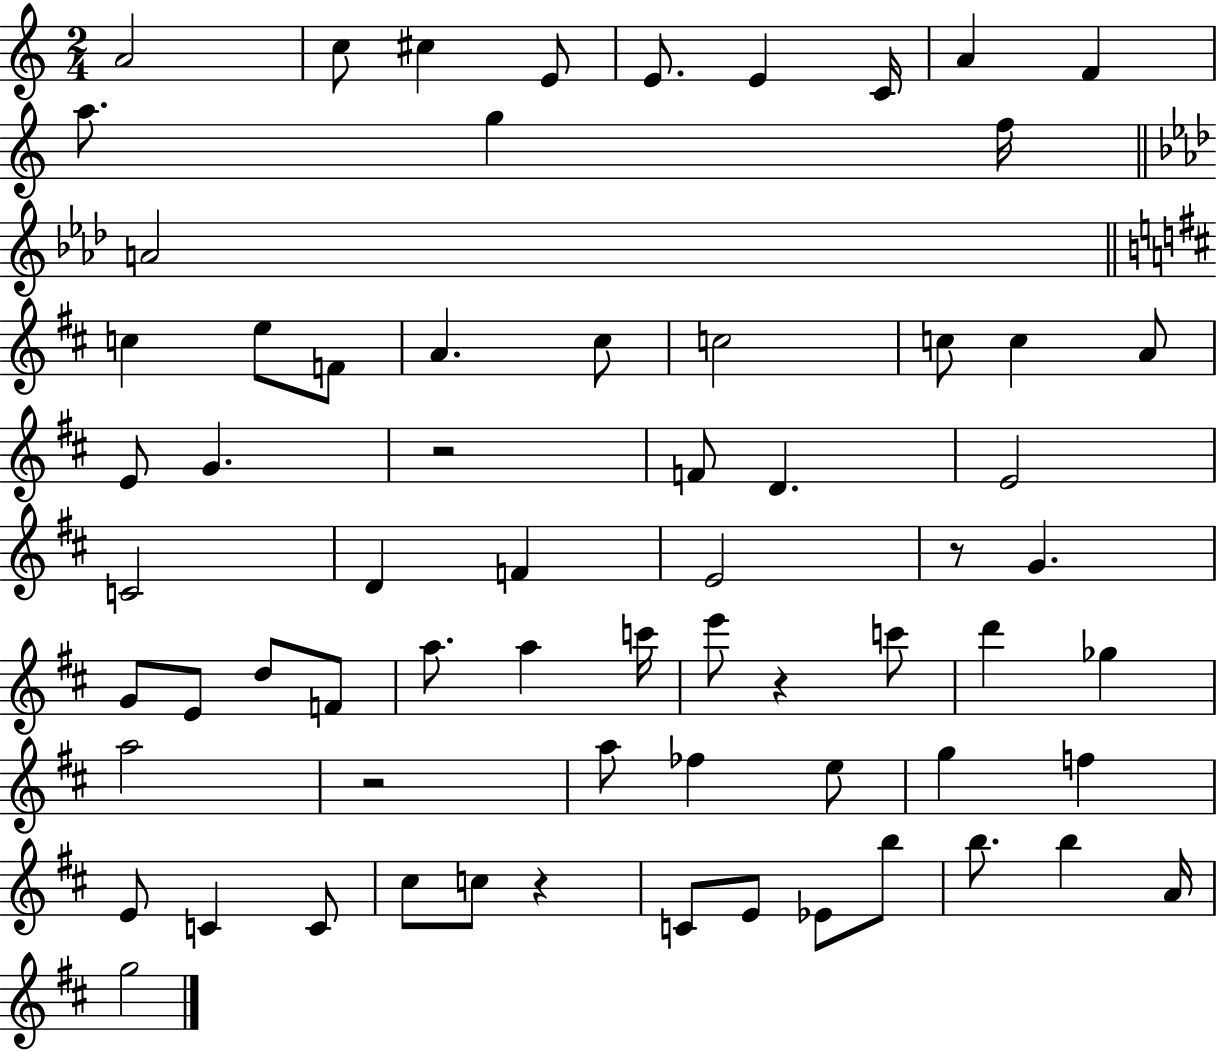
{
  \clef treble
  \numericTimeSignature
  \time 2/4
  \key c \major
  a'2 | c''8 cis''4 e'8 | e'8. e'4 c'16 | a'4 f'4 | \break a''8. g''4 f''16 | \bar "||" \break \key aes \major a'2 | \bar "||" \break \key b \minor c''4 e''8 f'8 | a'4. cis''8 | c''2 | c''8 c''4 a'8 | \break e'8 g'4. | r2 | f'8 d'4. | e'2 | \break c'2 | d'4 f'4 | e'2 | r8 g'4. | \break g'8 e'8 d''8 f'8 | a''8. a''4 c'''16 | e'''8 r4 c'''8 | d'''4 ges''4 | \break a''2 | r2 | a''8 fes''4 e''8 | g''4 f''4 | \break e'8 c'4 c'8 | cis''8 c''8 r4 | c'8 e'8 ees'8 b''8 | b''8. b''4 a'16 | \break g''2 | \bar "|."
}